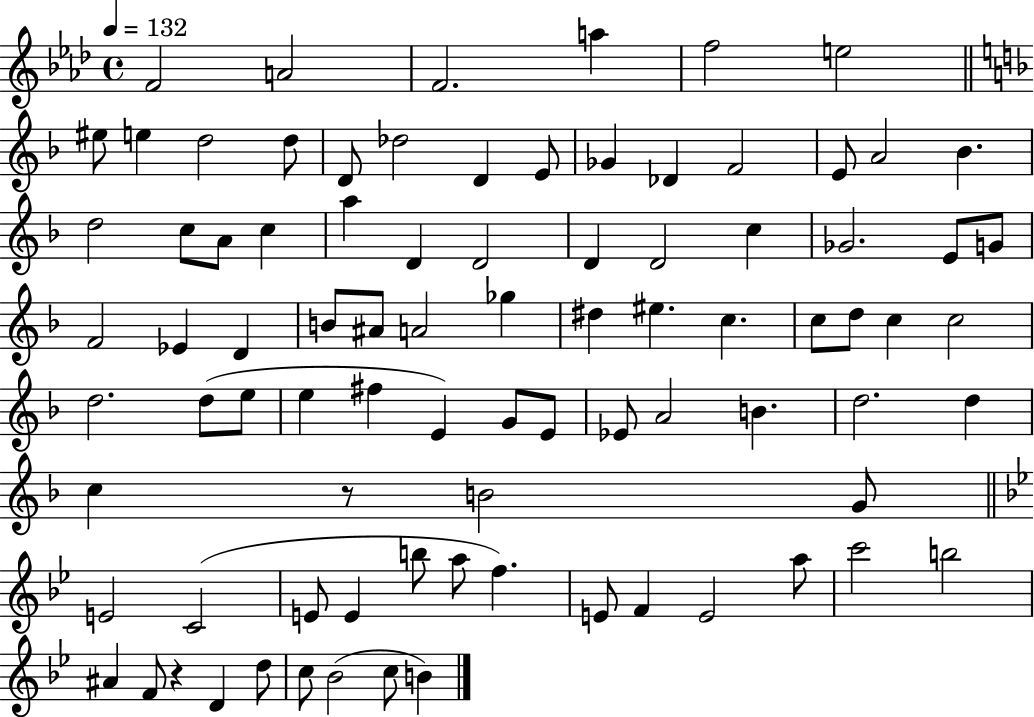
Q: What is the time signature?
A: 4/4